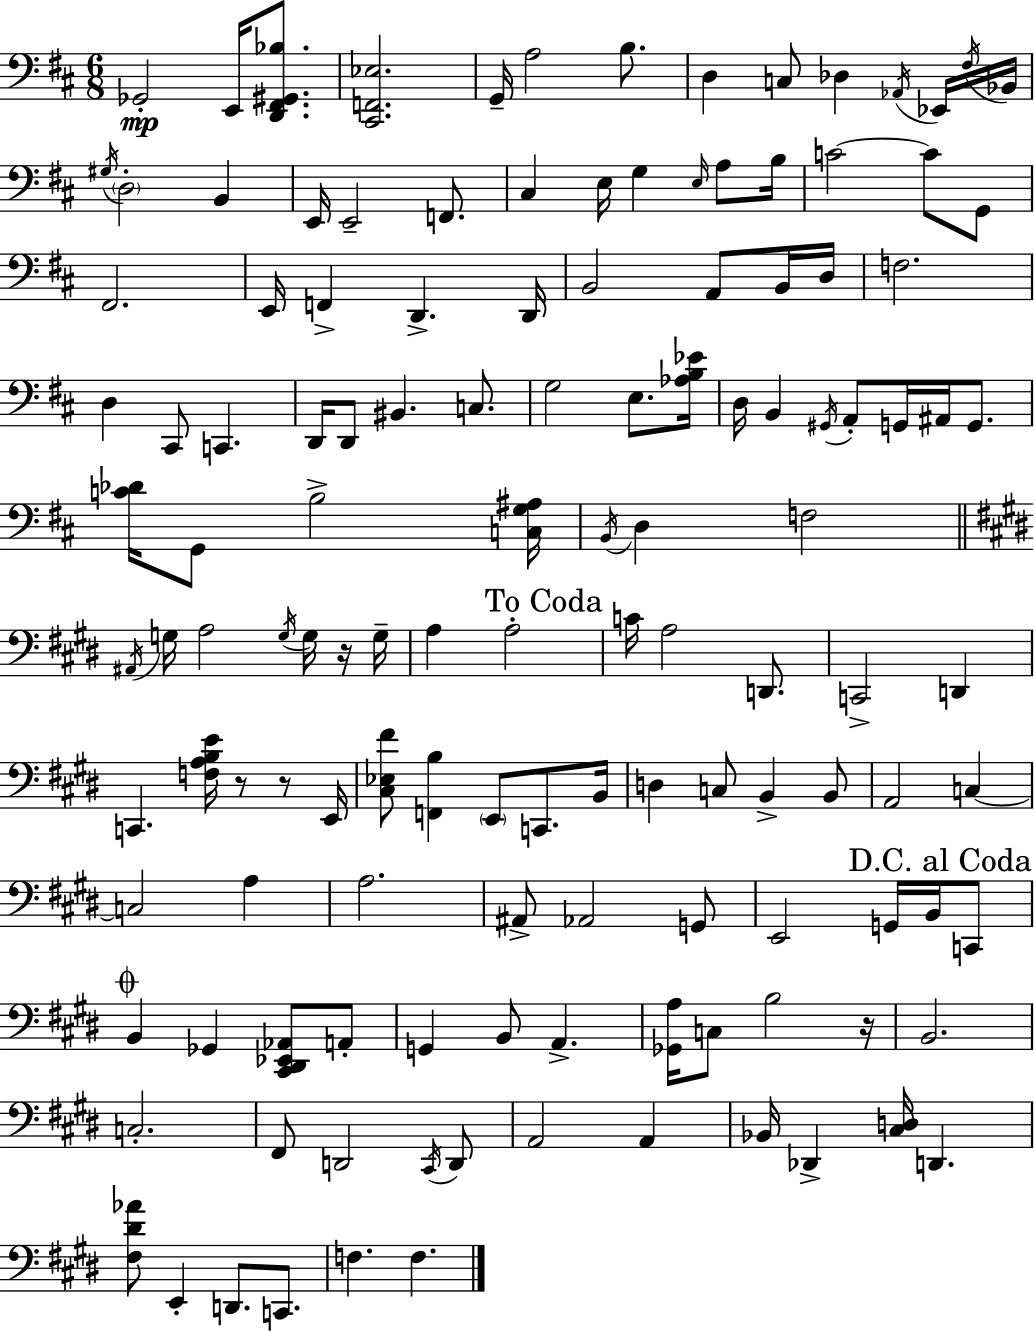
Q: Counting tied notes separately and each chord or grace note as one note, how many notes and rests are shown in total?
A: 132